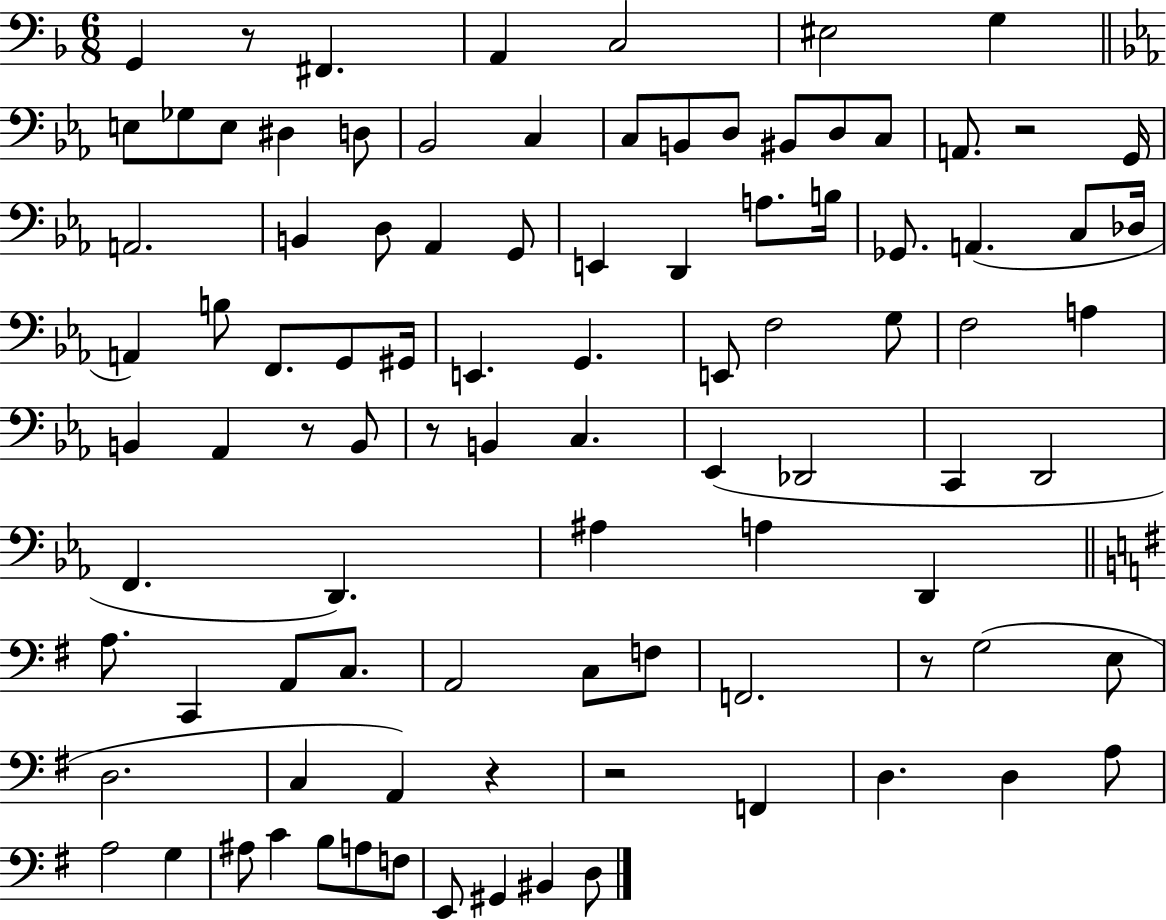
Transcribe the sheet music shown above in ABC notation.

X:1
T:
M:6/8
L:1/8
K:F clef=bass
G,,2 z ^F,,3 | A,,2 C,4 | ^E,4 G,2 ||
K:Eb clef=bass
=E, _G, =E, ^D,2 =D, | B,,4 C,2 | C, =B,, D, ^B,, D, C, | =A,,3/2 z4 G,,/2 |
=A,,6 | =B,,2 D, A,,2 G,, | =E,,2 D,,2 =A,3/2 =B,/2 | _G,,3/2 (=A,,3 C, _D,/2 |
=A,,2) =B, F,,3/2 G,, ^G,,/2 | =E,,3 G,,3 | =E,, F,4 G, | F,4 =A,2 |
=B,,2 A,,2 z =B,, | z =B,,2 C,3 | (E,,2 _D,,4 | C,,2 D,,4 |
F,,3 D,,3) | ^A,2 =A,2 D,,2 ||
K:G clef=bass
A,3/2 C,,2 A,, C,3/2 | A,,4 C, =F, | =F,,6 | z (G,4 E, |
D,6 | C,2 A,,2) z2 | z4 =F,,2 | D,3 D,2 A, |
A,4 G,2 | ^A, C2 B, =A, =F, | E,, ^G,,2 ^B,,2 D, |]